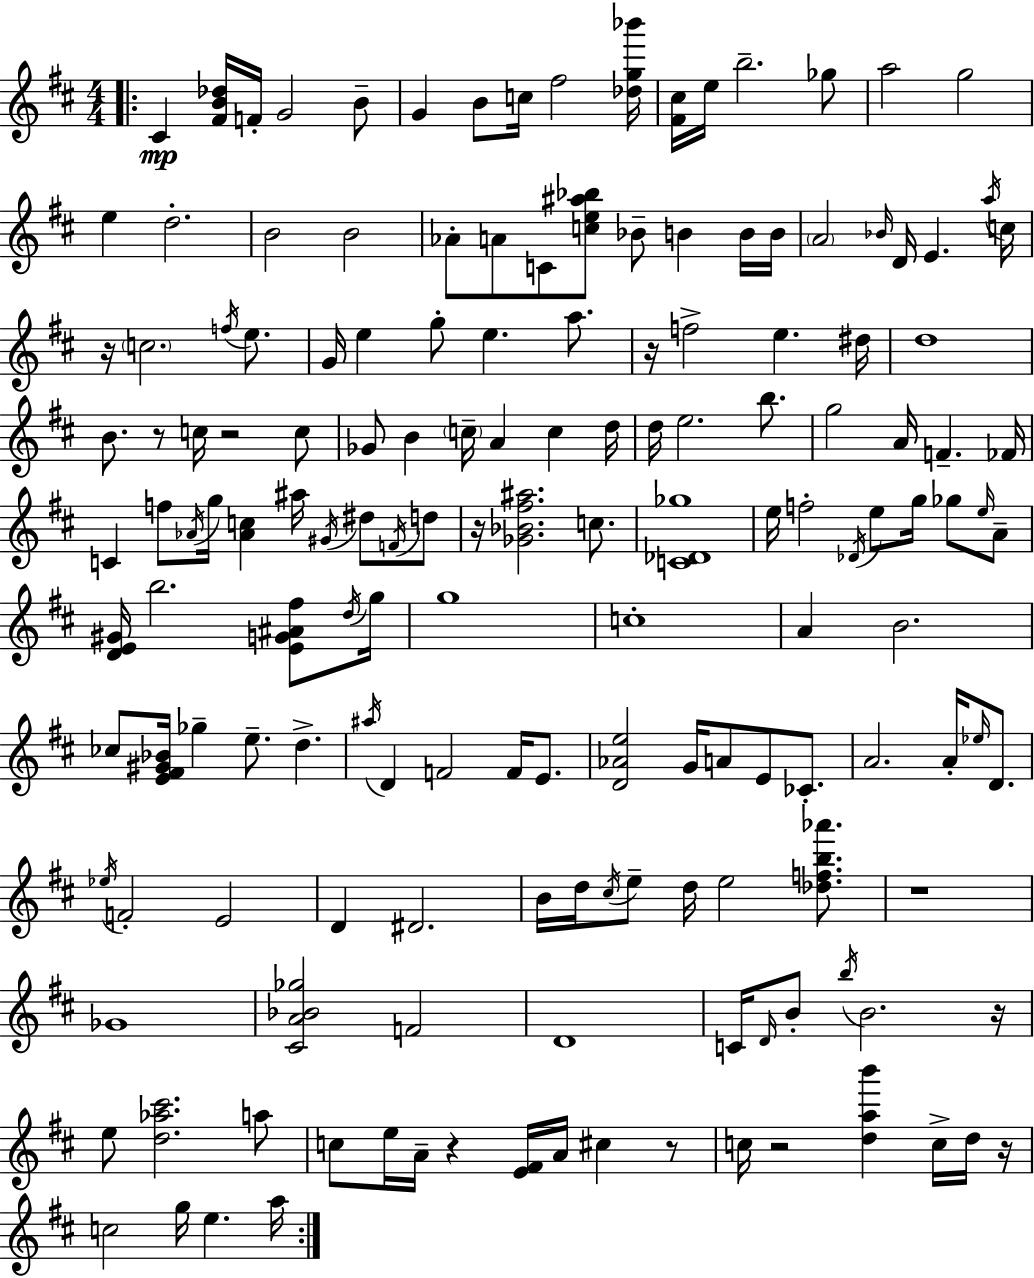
C#4/q [F#4,B4,Db5]/s F4/s G4/h B4/e G4/q B4/e C5/s F#5/h [Db5,G5,Bb6]/s [F#4,C#5]/s E5/s B5/h. Gb5/e A5/h G5/h E5/q D5/h. B4/h B4/h Ab4/e A4/e C4/e [C5,E5,A#5,Bb5]/e Bb4/e B4/q B4/s B4/s A4/h {Bb4/s} D4/s E4/q. {A5/s} C5/s R/s C5/h. {F5/s} E5/e. G4/s E5/q G5/e E5/q. A5/e. R/s F5/h E5/q. D#5/s D5/w B4/e. R/e C5/s R/h C5/e Gb4/e B4/q C5/s A4/q C5/q D5/s D5/s E5/h. B5/e. G5/h A4/s F4/q. Fb4/s C4/q F5/e {Ab4/s} G5/s [Ab4,C5]/q A#5/s {G#4/s} D#5/e {F4/s} D5/e R/s [Gb4,Bb4,F#5,A#5]/h. C5/e. [C4,Db4,Gb5]/w E5/s F5/h {Db4/s} E5/e G5/s Gb5/e {E5/s} A4/e [D4,E4,G#4]/s B5/h. [E4,G4,A#4,F#5]/e {D5/s} G5/s G5/w C5/w A4/q B4/h. Cb5/e [E4,F#4,G#4,Bb4]/s Gb5/q E5/e. D5/q. {A#5/s} D4/q F4/h F4/s E4/e. [D4,Ab4,E5]/h G4/s A4/e E4/e Cb4/e. A4/h. A4/s {Eb5/s} D4/e. {Eb5/s} F4/h E4/h D4/q D#4/h. B4/s D5/s {C#5/s} E5/e D5/s E5/h [Db5,F5,B5,Ab6]/e. R/w Gb4/w [C#4,A4,Bb4,Gb5]/h F4/h D4/w C4/s {D4/s} B4/e {B5/s} B4/h. R/s E5/e [D5,Ab5,C#6]/h. A5/e C5/e E5/s A4/s R/q [E4,F#4]/s A4/s C#5/q R/e C5/s R/h [D5,A5,B6]/q C5/s D5/s R/s C5/h G5/s E5/q. A5/s